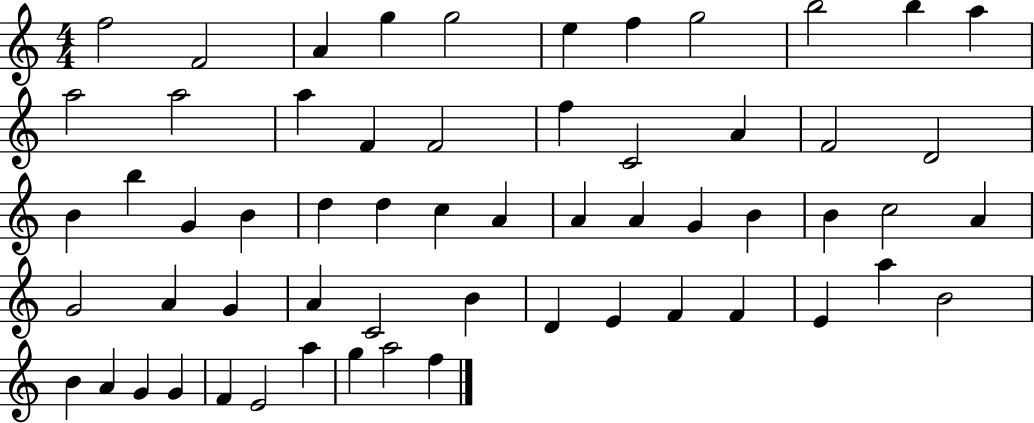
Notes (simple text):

F5/h F4/h A4/q G5/q G5/h E5/q F5/q G5/h B5/h B5/q A5/q A5/h A5/h A5/q F4/q F4/h F5/q C4/h A4/q F4/h D4/h B4/q B5/q G4/q B4/q D5/q D5/q C5/q A4/q A4/q A4/q G4/q B4/q B4/q C5/h A4/q G4/h A4/q G4/q A4/q C4/h B4/q D4/q E4/q F4/q F4/q E4/q A5/q B4/h B4/q A4/q G4/q G4/q F4/q E4/h A5/q G5/q A5/h F5/q